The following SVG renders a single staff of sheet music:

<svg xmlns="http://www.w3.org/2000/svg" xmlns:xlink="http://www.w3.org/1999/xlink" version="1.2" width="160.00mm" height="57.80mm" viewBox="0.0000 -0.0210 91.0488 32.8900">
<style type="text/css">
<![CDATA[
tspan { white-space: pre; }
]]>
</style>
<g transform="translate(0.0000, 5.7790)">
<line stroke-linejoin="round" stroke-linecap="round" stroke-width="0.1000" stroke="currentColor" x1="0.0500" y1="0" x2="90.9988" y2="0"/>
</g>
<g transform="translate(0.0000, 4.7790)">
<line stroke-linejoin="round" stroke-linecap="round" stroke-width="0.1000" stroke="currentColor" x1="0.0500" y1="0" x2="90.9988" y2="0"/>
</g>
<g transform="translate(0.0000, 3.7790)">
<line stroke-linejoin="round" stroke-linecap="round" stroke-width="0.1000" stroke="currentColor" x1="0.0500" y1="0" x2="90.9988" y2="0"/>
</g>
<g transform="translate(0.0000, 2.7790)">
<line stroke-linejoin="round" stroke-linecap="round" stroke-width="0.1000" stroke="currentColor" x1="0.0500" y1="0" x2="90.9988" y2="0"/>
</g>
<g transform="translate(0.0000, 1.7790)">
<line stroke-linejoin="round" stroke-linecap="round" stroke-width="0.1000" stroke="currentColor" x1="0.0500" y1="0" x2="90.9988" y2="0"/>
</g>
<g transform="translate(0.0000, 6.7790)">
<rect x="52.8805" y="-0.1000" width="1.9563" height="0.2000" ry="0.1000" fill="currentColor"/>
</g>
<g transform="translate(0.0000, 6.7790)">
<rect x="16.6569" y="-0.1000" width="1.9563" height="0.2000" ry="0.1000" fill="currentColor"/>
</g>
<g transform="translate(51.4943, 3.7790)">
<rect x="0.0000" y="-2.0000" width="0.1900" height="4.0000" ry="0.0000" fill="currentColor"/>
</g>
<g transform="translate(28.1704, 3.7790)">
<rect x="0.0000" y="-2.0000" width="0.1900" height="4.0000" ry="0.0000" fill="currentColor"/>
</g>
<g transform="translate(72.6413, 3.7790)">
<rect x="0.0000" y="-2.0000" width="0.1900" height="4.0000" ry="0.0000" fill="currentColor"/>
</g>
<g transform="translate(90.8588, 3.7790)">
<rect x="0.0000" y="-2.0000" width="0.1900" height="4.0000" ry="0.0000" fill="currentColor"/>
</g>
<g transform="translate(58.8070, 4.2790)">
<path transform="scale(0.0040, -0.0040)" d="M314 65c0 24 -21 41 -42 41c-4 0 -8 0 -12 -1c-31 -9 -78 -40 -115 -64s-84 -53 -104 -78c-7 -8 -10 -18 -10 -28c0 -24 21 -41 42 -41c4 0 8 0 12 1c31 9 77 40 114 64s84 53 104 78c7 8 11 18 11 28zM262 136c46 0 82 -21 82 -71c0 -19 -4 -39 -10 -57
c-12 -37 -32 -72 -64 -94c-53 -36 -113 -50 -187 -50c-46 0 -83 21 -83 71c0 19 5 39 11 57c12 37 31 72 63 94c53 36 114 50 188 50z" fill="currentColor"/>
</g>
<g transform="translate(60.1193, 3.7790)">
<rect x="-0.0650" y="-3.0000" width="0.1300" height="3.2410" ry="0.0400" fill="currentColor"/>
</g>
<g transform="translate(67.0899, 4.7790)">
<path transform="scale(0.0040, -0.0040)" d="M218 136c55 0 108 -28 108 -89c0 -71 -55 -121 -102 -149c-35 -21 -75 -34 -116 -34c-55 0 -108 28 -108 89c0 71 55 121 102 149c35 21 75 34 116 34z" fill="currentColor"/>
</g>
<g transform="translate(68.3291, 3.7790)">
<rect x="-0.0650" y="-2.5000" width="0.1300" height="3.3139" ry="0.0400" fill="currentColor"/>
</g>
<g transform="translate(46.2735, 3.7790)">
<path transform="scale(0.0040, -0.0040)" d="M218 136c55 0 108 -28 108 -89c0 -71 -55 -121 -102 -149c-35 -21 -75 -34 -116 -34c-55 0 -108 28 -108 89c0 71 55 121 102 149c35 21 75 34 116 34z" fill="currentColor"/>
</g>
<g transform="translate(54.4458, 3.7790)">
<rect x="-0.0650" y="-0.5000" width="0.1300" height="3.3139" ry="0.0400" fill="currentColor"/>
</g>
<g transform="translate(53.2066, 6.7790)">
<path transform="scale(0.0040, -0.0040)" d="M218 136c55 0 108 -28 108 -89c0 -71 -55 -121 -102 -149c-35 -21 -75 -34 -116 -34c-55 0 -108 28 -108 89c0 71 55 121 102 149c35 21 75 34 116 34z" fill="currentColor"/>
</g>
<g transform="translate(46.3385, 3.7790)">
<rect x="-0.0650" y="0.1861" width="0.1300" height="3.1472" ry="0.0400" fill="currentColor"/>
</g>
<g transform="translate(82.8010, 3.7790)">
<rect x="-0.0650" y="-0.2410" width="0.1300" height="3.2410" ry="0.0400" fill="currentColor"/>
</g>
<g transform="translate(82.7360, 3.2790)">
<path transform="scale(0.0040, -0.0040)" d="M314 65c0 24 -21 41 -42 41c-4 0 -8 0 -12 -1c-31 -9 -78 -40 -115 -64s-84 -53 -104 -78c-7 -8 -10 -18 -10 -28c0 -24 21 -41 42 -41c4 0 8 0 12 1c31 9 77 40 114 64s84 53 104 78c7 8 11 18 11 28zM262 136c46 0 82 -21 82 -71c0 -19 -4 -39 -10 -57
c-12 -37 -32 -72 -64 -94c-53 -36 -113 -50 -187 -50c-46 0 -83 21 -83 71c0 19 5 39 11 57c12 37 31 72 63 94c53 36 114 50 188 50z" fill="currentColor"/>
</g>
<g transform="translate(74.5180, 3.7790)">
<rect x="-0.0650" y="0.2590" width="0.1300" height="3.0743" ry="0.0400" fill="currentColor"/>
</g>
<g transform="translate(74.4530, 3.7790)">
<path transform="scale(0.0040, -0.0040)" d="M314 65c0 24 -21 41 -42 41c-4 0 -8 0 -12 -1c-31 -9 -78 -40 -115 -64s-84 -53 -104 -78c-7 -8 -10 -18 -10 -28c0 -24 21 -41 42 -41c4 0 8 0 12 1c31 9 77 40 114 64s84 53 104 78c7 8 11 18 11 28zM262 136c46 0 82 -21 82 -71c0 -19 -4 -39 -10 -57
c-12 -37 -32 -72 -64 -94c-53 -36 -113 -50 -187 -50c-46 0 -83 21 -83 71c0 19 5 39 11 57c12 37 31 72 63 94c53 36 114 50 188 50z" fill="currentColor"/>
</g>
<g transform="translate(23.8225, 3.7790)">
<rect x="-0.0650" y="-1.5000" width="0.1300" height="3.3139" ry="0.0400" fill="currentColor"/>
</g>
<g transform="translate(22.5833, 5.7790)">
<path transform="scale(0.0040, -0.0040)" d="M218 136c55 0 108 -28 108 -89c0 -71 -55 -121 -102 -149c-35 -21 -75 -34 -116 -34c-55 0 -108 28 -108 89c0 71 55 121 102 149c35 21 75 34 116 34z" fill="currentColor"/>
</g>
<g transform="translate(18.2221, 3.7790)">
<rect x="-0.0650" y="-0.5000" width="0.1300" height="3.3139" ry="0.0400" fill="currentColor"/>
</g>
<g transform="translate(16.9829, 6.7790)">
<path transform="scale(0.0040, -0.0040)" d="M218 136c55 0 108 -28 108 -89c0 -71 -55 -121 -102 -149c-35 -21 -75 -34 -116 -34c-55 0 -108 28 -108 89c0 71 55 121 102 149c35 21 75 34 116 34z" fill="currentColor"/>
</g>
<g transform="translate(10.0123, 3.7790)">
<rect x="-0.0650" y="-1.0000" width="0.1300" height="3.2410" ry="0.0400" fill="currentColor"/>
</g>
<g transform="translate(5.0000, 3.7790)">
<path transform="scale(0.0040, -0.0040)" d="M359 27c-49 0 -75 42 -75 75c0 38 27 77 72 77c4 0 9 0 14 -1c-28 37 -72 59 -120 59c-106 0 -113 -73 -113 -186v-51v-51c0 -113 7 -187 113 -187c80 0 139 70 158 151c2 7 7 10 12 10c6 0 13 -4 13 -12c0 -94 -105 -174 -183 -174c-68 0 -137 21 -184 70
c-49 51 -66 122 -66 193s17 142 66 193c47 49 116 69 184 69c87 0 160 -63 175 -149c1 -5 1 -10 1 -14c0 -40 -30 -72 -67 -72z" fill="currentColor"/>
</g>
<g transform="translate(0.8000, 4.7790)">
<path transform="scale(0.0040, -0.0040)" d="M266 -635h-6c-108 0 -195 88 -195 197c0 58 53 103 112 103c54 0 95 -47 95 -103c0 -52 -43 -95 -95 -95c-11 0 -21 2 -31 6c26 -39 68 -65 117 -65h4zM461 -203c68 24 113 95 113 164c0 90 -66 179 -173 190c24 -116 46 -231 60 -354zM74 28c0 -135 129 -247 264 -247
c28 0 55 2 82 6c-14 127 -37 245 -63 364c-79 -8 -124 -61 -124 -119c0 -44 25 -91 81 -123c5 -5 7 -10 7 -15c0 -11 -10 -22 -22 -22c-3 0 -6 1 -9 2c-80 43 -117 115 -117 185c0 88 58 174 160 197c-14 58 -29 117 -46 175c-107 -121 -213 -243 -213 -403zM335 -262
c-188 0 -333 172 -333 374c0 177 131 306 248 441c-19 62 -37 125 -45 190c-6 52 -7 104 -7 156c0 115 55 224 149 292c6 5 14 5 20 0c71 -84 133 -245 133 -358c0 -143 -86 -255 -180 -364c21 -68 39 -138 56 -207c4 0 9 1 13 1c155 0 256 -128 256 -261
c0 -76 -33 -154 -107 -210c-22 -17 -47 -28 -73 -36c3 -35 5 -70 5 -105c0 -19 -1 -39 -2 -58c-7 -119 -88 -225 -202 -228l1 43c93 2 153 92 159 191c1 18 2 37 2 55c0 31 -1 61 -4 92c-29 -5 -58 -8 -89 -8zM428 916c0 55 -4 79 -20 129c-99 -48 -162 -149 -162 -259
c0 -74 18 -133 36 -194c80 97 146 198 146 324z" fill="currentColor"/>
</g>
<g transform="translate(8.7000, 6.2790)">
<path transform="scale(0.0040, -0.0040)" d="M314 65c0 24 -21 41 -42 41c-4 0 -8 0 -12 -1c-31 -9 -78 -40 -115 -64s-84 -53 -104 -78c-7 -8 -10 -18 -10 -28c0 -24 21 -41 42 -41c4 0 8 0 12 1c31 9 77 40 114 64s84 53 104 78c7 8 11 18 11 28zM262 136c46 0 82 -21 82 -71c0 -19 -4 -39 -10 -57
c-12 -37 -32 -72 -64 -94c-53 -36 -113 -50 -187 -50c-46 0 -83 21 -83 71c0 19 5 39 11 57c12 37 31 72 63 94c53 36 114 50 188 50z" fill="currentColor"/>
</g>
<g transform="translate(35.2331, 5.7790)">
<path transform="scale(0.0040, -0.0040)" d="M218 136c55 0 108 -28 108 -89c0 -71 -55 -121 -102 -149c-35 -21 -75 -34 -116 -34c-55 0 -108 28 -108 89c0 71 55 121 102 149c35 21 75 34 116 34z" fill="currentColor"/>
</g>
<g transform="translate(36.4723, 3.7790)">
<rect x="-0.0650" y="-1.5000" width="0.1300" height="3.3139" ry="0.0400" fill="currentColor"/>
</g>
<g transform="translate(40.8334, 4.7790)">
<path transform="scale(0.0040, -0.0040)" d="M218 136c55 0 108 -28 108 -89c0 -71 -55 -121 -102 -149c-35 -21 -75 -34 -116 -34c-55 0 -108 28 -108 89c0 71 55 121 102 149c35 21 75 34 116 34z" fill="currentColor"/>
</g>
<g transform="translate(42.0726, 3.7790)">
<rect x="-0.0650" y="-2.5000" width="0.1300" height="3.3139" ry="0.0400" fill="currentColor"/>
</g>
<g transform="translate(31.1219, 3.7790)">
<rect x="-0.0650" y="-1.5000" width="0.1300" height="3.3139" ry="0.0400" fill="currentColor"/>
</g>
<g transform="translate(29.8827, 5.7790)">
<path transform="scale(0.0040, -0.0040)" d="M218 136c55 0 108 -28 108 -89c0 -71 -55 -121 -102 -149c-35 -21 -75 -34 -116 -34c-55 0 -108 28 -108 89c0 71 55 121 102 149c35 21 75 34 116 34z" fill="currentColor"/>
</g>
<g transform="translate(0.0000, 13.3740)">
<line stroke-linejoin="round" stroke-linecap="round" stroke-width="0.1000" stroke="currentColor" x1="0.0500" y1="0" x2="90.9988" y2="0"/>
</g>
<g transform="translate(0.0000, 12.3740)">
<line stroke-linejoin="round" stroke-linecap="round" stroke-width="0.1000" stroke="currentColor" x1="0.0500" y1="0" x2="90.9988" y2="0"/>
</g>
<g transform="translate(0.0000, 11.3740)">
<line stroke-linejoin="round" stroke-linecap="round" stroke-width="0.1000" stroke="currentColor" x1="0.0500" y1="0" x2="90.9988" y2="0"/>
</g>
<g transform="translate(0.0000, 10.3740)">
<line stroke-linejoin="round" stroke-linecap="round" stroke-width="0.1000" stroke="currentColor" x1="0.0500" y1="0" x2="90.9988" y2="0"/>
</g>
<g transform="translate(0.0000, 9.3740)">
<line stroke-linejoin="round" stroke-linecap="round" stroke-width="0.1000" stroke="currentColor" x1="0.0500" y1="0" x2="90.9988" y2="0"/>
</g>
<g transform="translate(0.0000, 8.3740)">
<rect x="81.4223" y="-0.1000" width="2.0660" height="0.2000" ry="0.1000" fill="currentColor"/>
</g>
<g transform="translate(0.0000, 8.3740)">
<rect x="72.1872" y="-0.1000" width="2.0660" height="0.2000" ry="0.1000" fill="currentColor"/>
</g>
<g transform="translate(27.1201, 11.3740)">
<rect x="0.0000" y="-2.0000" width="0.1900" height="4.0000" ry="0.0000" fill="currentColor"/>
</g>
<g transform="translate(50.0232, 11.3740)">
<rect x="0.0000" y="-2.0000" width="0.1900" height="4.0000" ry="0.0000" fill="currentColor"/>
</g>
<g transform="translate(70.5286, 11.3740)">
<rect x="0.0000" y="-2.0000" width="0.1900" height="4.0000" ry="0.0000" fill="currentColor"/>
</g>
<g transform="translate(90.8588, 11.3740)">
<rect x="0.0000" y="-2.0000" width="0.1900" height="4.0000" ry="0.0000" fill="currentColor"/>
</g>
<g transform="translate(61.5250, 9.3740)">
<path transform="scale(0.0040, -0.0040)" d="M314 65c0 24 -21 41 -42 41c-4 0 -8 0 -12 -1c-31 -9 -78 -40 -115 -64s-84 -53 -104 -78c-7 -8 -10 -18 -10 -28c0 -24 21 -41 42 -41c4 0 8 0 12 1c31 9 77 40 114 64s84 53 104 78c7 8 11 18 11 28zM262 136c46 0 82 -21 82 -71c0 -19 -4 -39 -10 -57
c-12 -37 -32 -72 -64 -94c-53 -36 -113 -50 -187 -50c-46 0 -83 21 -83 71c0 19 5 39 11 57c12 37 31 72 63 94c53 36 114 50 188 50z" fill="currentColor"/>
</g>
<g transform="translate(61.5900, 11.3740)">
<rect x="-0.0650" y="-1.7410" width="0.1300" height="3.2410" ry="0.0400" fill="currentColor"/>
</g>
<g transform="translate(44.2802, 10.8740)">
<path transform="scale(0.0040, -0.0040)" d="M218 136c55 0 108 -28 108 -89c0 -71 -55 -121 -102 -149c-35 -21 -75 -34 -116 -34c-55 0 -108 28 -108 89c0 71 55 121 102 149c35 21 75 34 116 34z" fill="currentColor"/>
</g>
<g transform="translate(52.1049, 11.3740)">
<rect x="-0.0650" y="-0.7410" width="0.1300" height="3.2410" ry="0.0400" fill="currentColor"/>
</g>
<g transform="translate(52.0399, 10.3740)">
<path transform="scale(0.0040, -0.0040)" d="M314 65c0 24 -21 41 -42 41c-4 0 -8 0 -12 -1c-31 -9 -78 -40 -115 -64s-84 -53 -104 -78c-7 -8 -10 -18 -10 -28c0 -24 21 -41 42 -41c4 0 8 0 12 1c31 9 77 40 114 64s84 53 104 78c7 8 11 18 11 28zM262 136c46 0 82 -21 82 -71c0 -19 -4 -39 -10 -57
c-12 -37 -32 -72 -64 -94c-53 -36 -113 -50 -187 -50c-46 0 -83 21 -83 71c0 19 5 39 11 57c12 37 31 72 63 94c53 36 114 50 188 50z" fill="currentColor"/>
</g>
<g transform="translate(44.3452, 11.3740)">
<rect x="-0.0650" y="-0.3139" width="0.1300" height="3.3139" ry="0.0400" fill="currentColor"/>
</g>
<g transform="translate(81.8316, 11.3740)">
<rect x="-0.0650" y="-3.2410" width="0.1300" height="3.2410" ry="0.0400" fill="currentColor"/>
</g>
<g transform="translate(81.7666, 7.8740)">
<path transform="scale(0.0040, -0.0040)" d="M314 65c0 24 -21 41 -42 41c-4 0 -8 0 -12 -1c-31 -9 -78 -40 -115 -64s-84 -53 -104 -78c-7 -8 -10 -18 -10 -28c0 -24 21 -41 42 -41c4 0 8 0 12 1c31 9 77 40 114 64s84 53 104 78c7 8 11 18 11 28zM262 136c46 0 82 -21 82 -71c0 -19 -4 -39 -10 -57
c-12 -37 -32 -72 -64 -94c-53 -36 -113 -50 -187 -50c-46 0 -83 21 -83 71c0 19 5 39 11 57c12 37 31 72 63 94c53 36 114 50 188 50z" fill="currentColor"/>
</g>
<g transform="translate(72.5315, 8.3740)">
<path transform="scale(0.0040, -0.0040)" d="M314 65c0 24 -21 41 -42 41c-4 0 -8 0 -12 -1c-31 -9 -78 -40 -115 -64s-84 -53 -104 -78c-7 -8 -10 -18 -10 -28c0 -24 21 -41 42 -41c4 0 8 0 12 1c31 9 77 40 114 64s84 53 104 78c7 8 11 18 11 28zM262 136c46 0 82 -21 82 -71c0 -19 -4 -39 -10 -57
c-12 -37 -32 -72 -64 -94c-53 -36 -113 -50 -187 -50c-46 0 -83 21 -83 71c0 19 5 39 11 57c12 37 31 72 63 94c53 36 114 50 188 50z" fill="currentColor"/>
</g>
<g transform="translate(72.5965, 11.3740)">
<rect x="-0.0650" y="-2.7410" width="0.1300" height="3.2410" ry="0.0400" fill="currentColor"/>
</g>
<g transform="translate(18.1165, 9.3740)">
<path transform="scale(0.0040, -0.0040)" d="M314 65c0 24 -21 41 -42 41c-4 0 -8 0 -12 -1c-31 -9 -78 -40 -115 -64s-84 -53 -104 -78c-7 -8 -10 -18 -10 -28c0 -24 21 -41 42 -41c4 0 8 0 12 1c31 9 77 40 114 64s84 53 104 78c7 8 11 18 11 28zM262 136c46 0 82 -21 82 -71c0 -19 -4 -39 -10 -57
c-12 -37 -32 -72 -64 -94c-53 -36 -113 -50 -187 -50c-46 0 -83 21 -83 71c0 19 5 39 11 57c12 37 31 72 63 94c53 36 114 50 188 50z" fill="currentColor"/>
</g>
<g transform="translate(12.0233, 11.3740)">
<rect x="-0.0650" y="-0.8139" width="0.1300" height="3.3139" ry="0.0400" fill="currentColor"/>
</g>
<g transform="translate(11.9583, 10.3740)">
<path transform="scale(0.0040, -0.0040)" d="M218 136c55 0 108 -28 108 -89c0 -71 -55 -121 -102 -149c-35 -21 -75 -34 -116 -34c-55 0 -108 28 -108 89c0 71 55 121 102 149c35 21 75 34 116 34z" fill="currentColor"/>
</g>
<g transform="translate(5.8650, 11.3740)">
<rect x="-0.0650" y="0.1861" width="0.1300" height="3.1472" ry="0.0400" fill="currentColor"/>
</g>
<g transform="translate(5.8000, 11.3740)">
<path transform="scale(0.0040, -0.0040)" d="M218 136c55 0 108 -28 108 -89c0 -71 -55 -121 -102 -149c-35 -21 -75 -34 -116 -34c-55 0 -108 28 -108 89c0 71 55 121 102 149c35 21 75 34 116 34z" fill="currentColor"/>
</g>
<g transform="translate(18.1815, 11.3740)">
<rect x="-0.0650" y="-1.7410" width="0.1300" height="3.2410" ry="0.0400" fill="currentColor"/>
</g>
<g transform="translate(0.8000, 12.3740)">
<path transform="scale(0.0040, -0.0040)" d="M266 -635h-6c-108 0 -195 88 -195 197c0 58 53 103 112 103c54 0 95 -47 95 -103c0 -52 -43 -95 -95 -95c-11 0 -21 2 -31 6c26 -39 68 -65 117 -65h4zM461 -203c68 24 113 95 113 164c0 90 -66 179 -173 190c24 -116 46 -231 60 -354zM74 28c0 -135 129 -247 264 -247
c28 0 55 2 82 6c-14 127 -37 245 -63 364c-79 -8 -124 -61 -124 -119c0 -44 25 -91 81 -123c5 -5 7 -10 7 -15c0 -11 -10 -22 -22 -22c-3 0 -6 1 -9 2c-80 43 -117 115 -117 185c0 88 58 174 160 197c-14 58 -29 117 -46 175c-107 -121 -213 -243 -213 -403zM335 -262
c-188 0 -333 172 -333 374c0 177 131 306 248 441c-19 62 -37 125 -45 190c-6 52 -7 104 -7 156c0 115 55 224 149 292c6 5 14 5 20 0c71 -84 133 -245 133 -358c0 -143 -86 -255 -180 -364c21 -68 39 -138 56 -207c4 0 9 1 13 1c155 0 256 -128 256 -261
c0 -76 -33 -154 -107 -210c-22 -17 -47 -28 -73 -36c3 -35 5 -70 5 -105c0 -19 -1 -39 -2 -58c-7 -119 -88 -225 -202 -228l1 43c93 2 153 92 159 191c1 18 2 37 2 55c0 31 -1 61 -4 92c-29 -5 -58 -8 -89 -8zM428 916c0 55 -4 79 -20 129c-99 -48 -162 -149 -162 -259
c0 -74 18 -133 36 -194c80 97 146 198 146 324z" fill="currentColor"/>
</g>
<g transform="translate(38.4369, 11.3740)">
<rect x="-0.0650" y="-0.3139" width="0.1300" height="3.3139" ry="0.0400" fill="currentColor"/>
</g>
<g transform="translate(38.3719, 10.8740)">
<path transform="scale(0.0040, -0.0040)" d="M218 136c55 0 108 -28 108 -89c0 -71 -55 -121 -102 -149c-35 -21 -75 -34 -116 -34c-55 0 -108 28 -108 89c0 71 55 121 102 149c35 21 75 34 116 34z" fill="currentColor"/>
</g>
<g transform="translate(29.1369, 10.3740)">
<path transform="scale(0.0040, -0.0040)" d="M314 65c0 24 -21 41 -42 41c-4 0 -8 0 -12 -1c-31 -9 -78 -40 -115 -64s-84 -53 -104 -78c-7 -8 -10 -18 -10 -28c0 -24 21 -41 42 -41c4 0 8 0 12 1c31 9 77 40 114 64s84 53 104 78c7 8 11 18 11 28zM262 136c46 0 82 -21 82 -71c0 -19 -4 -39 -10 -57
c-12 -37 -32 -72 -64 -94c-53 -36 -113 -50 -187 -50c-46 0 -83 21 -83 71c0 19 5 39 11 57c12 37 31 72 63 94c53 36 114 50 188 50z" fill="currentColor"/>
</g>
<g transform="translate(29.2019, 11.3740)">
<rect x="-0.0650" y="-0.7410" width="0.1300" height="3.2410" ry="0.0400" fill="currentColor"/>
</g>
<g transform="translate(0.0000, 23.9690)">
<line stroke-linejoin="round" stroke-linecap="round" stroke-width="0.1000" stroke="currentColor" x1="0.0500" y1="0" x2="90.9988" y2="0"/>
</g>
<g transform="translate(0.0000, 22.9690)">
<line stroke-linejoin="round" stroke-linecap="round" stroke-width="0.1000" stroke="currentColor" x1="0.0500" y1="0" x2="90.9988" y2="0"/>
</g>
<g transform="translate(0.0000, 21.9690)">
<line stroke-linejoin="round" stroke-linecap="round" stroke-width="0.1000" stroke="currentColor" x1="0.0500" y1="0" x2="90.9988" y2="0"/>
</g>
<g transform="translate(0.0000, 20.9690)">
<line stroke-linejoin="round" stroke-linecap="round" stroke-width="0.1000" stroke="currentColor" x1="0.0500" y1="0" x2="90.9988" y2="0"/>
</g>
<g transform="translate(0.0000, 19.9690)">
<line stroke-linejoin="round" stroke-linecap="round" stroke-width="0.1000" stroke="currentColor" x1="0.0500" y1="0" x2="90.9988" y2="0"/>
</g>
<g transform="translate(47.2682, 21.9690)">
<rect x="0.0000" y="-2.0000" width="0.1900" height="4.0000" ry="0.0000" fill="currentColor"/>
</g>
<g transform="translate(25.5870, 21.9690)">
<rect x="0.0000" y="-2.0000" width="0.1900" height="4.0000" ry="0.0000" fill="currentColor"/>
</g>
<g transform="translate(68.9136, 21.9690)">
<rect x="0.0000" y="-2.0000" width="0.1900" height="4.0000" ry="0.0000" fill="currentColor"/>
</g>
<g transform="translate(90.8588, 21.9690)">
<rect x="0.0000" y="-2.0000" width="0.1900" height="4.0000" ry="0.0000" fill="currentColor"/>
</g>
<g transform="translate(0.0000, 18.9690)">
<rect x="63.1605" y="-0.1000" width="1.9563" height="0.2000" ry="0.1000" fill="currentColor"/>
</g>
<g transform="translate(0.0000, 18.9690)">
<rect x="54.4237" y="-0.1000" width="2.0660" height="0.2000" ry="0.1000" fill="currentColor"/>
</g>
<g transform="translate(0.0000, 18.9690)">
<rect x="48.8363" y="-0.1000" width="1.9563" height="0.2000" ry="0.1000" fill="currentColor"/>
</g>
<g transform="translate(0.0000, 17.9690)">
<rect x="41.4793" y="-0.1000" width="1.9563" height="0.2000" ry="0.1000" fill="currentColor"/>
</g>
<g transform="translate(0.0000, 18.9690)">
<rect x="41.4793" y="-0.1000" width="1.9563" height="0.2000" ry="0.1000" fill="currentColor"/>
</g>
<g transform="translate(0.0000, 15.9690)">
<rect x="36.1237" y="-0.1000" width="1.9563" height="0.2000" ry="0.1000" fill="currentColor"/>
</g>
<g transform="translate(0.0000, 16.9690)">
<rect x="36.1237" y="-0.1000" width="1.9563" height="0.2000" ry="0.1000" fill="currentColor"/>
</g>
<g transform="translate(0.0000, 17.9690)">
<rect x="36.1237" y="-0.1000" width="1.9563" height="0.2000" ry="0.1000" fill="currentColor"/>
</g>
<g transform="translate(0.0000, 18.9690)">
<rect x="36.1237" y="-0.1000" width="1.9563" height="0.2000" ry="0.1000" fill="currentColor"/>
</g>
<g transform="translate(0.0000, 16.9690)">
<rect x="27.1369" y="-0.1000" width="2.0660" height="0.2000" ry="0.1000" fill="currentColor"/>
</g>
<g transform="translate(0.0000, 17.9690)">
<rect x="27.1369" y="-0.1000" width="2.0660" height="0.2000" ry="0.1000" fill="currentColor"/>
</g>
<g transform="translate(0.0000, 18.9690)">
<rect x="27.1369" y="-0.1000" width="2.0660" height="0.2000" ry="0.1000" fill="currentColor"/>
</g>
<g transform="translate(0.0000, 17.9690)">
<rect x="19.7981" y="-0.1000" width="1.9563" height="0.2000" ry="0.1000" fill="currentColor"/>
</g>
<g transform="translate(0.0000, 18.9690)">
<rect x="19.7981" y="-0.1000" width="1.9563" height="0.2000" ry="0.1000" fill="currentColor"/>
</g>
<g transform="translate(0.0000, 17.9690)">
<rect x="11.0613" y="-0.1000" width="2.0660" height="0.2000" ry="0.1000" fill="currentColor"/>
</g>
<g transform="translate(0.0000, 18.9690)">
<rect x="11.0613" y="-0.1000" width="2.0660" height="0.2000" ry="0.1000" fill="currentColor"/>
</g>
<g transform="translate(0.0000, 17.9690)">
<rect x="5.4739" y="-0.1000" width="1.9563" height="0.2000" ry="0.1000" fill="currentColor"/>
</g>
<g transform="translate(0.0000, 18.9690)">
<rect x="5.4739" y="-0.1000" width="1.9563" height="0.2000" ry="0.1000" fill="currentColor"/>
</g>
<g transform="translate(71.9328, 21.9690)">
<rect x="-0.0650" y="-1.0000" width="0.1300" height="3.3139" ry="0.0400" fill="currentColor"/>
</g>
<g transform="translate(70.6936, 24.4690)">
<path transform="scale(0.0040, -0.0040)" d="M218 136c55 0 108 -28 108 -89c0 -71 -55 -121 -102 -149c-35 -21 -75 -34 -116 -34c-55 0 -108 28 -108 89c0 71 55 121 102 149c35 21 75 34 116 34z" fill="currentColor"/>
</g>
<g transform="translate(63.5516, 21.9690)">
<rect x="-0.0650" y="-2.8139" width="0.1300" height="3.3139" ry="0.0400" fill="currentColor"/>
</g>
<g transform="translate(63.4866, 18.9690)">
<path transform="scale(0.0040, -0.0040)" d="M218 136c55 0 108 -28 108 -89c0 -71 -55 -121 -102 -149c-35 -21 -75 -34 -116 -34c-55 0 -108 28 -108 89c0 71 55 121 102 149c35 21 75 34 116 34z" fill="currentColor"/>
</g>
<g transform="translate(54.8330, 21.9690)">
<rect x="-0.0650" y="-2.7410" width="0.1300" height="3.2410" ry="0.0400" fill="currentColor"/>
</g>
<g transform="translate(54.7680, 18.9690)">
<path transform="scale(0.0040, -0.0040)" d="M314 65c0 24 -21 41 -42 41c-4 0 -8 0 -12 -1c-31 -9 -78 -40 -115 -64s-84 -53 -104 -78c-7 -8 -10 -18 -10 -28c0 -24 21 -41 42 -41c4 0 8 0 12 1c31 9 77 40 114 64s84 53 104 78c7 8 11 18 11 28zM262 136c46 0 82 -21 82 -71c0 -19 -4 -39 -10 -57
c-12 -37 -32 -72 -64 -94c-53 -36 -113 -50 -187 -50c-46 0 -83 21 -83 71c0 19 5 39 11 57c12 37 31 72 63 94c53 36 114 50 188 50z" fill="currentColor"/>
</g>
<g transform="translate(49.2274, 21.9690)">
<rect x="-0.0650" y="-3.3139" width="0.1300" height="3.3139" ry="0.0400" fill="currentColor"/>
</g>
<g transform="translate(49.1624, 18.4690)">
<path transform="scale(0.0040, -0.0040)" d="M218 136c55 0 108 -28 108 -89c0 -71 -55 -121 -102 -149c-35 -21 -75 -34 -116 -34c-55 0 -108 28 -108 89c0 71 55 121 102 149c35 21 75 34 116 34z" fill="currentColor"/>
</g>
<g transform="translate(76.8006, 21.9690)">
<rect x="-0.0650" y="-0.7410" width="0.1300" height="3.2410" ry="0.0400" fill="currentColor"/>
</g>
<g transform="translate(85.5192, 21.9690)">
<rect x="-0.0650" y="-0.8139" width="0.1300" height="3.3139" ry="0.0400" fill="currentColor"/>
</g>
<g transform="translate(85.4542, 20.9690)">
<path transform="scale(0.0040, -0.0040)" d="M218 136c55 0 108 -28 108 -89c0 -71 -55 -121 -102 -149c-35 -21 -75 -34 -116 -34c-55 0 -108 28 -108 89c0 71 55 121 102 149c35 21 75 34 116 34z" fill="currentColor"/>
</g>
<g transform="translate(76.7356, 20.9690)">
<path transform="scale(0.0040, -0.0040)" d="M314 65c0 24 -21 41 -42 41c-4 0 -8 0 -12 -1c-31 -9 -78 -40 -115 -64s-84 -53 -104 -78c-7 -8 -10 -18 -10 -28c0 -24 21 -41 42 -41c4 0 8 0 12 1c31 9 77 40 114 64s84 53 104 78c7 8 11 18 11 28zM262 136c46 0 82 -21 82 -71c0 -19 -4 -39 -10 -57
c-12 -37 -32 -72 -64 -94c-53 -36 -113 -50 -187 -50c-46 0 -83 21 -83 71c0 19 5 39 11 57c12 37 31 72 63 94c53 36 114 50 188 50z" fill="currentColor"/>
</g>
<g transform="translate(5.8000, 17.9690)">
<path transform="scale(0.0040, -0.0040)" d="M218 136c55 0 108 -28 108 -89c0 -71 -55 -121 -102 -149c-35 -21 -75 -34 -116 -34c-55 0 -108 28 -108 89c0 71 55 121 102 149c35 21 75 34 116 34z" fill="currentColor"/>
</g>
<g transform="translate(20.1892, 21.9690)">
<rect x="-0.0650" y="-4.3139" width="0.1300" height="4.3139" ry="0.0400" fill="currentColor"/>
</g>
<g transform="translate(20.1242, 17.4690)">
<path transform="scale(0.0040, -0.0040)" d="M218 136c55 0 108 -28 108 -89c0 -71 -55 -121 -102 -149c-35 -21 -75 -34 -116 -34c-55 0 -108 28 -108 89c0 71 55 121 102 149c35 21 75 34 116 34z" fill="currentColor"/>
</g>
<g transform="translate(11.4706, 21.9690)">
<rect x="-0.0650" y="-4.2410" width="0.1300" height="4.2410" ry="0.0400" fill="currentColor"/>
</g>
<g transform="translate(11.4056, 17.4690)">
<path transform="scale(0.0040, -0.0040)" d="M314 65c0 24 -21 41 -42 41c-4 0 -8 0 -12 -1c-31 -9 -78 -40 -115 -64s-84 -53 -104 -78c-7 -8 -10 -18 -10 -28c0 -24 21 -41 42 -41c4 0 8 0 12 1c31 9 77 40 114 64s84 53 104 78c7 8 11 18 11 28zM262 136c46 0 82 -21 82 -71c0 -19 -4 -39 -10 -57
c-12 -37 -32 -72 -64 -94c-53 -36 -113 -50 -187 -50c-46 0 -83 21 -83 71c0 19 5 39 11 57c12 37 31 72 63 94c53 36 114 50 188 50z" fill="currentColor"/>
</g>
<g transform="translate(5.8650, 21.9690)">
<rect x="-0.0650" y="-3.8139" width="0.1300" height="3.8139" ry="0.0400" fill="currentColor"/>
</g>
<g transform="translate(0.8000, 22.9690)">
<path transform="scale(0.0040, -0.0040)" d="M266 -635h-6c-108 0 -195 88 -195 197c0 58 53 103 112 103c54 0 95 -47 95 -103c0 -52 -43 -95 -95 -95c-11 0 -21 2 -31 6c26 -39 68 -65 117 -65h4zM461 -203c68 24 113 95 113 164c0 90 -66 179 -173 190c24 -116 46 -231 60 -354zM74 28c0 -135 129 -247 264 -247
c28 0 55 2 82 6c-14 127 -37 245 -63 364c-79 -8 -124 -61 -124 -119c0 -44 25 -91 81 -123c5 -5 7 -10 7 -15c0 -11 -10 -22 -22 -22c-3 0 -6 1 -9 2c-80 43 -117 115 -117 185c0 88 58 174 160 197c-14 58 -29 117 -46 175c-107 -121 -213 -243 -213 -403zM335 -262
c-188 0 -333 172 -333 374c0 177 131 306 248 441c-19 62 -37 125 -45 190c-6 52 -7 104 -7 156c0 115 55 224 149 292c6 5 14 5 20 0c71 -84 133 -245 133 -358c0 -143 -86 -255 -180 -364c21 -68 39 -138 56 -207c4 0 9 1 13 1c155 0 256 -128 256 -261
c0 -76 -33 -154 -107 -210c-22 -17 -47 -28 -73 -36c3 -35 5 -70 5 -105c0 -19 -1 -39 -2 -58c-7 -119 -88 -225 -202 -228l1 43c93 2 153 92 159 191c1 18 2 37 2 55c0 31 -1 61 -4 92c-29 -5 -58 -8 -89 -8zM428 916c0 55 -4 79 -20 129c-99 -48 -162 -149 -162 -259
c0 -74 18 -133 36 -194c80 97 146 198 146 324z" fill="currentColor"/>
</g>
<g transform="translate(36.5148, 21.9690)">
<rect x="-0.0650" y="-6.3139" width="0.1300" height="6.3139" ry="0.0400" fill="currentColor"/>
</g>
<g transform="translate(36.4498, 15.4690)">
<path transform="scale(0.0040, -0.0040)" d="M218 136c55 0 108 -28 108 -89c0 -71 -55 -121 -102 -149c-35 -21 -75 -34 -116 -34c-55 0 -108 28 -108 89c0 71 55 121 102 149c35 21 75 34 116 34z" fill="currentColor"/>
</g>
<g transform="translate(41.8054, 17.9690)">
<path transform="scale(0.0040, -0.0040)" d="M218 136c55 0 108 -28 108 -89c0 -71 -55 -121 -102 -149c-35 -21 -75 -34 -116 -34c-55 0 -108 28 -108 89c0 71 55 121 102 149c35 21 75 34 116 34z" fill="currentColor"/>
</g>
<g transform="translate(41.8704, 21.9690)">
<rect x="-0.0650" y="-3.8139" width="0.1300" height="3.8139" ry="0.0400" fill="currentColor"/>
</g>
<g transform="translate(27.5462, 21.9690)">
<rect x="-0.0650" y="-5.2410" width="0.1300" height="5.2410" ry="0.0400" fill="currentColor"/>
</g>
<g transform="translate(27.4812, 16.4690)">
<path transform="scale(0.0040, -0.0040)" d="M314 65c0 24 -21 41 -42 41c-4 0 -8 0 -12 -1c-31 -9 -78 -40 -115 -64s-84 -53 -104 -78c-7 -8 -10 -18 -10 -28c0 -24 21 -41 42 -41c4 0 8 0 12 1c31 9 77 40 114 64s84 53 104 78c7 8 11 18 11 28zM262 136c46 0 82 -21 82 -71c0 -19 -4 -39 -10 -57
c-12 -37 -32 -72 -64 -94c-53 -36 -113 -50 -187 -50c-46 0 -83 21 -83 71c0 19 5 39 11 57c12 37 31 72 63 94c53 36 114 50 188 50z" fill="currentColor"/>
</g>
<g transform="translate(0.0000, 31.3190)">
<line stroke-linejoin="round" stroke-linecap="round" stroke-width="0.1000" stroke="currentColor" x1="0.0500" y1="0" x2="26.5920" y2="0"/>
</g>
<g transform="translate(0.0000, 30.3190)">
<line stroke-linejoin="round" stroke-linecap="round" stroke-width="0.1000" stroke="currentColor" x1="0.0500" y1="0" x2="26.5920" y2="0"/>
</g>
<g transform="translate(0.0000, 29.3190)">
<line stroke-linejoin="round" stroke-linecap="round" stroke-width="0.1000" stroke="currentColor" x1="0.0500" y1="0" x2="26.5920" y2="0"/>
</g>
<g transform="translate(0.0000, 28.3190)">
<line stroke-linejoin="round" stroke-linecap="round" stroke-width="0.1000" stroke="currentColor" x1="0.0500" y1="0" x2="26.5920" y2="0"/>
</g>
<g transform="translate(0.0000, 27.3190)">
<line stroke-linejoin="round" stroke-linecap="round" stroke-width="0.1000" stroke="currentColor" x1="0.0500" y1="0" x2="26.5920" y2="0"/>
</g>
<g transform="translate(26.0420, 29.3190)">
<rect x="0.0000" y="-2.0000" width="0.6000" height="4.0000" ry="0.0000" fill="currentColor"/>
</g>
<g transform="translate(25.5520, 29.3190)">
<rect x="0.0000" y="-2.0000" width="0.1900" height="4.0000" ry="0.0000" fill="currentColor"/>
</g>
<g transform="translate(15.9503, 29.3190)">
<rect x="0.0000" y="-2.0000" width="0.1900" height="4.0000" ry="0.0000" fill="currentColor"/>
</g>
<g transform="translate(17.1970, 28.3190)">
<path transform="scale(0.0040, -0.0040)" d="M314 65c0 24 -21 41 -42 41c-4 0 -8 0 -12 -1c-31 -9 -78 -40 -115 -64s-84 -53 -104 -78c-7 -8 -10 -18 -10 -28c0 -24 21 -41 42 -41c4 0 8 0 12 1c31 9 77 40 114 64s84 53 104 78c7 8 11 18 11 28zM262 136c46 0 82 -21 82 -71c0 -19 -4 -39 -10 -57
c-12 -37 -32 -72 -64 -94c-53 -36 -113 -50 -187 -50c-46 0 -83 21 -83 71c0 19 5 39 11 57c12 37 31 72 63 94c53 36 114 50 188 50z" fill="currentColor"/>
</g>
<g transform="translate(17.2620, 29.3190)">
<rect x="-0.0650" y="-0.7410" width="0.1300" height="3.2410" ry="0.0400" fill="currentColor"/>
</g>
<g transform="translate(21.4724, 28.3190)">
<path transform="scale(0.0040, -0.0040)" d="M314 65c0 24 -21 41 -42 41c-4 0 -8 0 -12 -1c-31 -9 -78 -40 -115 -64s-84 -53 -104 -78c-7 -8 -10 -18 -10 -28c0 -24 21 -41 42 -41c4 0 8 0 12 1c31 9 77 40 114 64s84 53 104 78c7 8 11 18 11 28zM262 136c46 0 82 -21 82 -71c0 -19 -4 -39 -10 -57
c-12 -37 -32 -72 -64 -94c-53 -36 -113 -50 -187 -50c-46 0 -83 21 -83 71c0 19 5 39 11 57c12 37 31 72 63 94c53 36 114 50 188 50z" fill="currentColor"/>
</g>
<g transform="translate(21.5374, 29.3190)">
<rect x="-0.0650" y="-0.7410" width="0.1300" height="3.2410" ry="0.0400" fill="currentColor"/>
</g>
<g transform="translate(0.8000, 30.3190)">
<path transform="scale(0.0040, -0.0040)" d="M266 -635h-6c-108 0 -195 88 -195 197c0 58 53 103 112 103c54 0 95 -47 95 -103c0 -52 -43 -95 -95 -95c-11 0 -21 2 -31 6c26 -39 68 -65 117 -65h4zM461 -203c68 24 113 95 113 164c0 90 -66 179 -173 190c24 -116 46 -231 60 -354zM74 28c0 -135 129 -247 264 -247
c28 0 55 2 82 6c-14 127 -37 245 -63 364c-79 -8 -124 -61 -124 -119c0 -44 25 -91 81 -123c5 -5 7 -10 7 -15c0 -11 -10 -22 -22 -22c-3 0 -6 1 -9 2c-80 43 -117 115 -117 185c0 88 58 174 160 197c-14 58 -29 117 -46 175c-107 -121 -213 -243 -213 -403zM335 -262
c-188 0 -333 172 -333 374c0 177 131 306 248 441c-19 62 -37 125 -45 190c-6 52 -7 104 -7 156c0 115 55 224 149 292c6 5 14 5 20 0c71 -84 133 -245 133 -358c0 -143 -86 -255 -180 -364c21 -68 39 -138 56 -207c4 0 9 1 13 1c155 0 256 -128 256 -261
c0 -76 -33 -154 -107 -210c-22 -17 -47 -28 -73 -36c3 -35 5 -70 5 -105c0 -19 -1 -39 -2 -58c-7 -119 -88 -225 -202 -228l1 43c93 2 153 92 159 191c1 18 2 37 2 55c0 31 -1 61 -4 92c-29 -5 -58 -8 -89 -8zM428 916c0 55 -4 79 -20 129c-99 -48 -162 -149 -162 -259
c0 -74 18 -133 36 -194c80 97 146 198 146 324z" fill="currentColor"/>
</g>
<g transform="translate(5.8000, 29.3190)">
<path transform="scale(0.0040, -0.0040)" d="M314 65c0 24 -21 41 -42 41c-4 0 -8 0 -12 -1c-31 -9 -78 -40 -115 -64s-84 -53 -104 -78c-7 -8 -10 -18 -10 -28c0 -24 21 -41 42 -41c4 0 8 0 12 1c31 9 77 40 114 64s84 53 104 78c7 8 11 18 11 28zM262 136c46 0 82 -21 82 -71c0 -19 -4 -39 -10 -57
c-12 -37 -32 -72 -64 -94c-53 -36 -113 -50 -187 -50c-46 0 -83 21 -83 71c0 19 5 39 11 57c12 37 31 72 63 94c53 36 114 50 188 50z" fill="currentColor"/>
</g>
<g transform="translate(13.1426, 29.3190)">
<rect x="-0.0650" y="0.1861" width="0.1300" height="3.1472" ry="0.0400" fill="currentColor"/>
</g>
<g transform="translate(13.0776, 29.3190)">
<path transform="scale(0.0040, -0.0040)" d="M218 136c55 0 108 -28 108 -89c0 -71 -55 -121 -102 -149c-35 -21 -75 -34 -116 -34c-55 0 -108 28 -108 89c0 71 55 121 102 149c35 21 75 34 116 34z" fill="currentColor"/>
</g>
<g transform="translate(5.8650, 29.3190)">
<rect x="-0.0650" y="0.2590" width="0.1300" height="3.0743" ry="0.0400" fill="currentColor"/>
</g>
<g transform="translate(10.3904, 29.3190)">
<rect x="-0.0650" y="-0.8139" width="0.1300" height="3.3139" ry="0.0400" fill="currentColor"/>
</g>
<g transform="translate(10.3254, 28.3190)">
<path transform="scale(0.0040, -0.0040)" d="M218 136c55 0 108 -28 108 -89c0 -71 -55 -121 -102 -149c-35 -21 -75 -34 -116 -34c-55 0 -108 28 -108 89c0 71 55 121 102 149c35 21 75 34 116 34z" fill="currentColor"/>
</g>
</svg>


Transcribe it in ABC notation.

X:1
T:
M:C
L:1/8
K:C
D4 C2 E2 | E2 E2 G2 B2 | C2 A4 G2 | B4 c4 |
B2 d2 f4 | d4 c2 c2 | d4 f4 | a4 b4 |
c'2 d'4 d'2 | f'4 a'2 c'2 | b2 a4 a2 | D2 d4 d2 |
B4 d2 B2 | d4 d4 |]